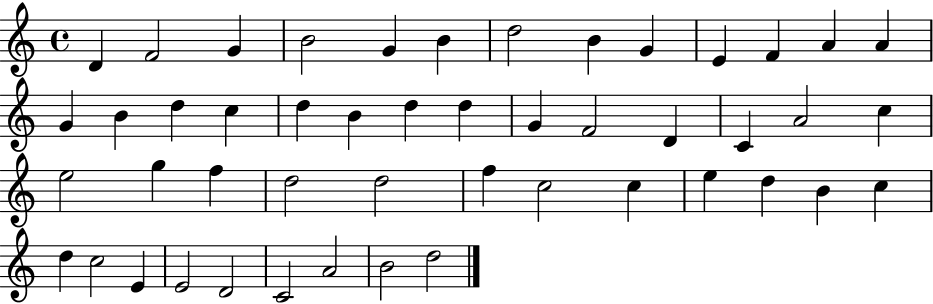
{
  \clef treble
  \time 4/4
  \defaultTimeSignature
  \key c \major
  d'4 f'2 g'4 | b'2 g'4 b'4 | d''2 b'4 g'4 | e'4 f'4 a'4 a'4 | \break g'4 b'4 d''4 c''4 | d''4 b'4 d''4 d''4 | g'4 f'2 d'4 | c'4 a'2 c''4 | \break e''2 g''4 f''4 | d''2 d''2 | f''4 c''2 c''4 | e''4 d''4 b'4 c''4 | \break d''4 c''2 e'4 | e'2 d'2 | c'2 a'2 | b'2 d''2 | \break \bar "|."
}